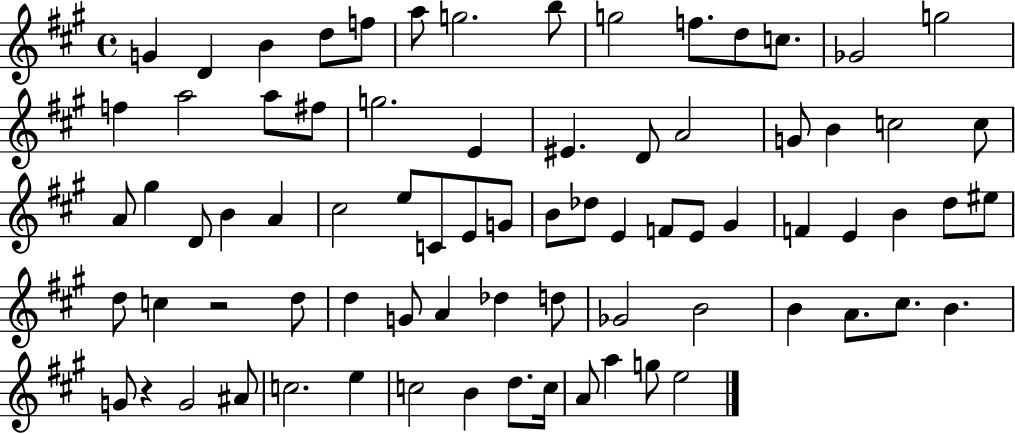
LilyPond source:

{
  \clef treble
  \time 4/4
  \defaultTimeSignature
  \key a \major
  g'4 d'4 b'4 d''8 f''8 | a''8 g''2. b''8 | g''2 f''8. d''8 c''8. | ges'2 g''2 | \break f''4 a''2 a''8 fis''8 | g''2. e'4 | eis'4. d'8 a'2 | g'8 b'4 c''2 c''8 | \break a'8 gis''4 d'8 b'4 a'4 | cis''2 e''8 c'8 e'8 g'8 | b'8 des''8 e'4 f'8 e'8 gis'4 | f'4 e'4 b'4 d''8 eis''8 | \break d''8 c''4 r2 d''8 | d''4 g'8 a'4 des''4 d''8 | ges'2 b'2 | b'4 a'8. cis''8. b'4. | \break g'8 r4 g'2 ais'8 | c''2. e''4 | c''2 b'4 d''8. c''16 | a'8 a''4 g''8 e''2 | \break \bar "|."
}